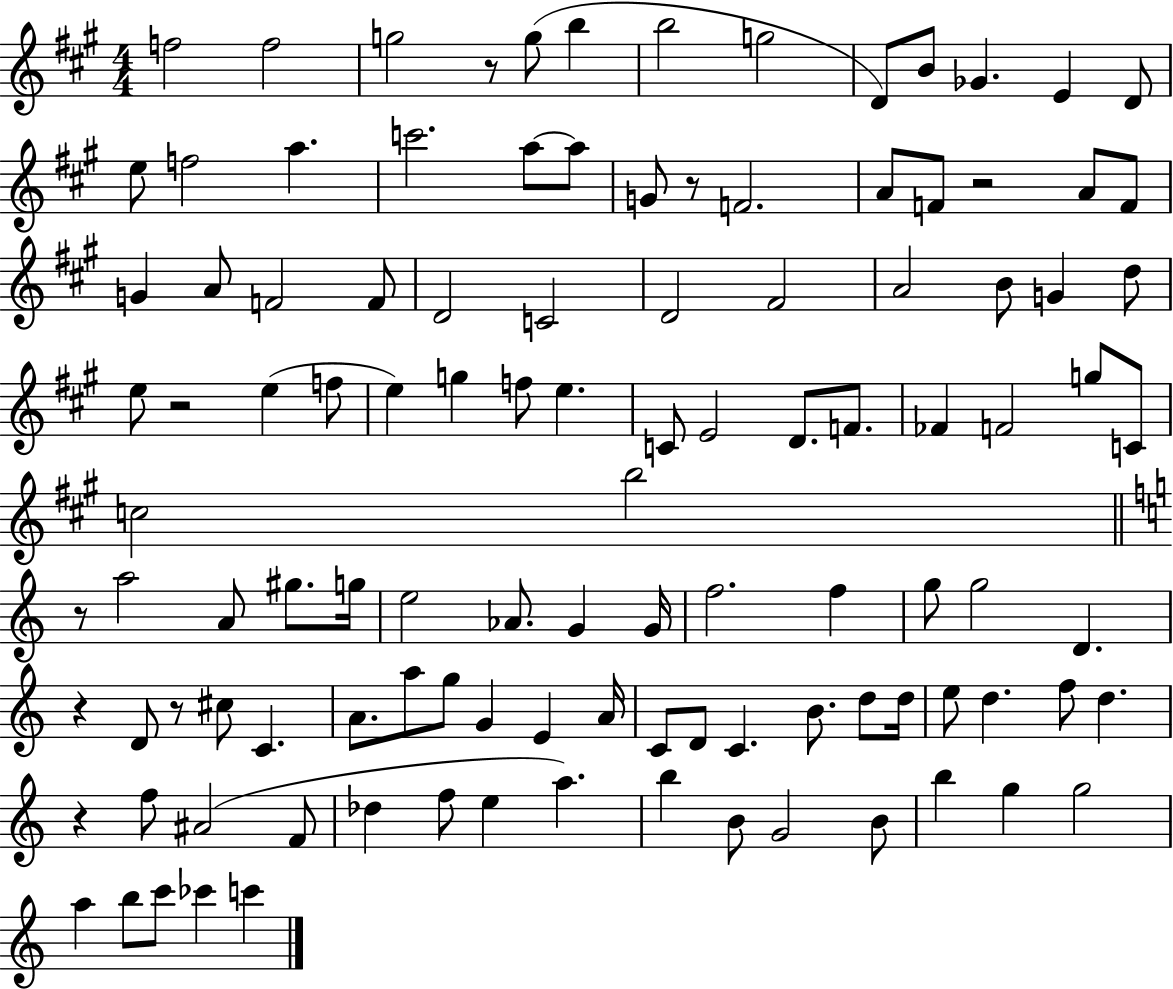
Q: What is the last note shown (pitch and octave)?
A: C6